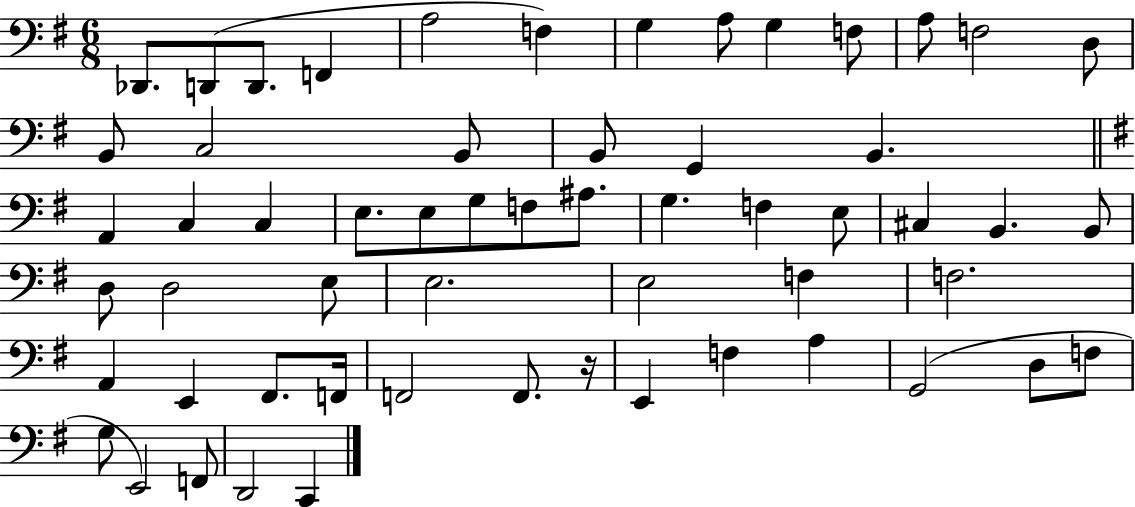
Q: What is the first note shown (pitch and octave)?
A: Db2